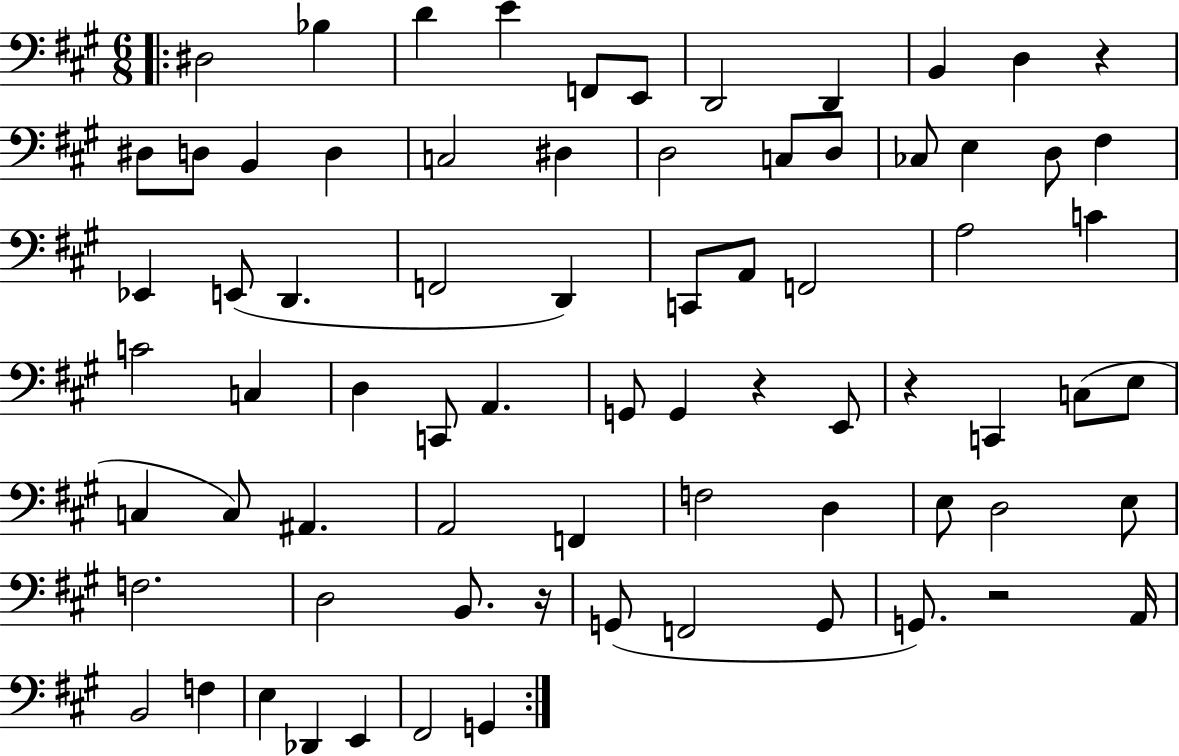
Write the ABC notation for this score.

X:1
T:
M:6/8
L:1/8
K:A clef=bass
|: ^D,4 _B,2 | D2 E2 =F,, E,, | D,,4 D,,2 | B,,2 D,2 z2 |
^D, =D, B,,2 =D,2 | =C,4 ^D,2 | D,4 =C, D, | _C, E,2 D, F,2 |
_E,,2 (=E,, D,,3 | =F,,4 D,,2) | =C,, A,, =F,,4 | A,4 =C2 |
=C4 =C,2 | D,2 =C,, A,,3 | =G,, =G,,2 z2 E,, | z2 =C,,2 (=C, E, |
=C,2 =C,) ^A,,3 | A,,4 =F,,2 | =F,4 D,2 | E, D,4 E, |
=F,6 | D,4 B,,3/2 z/2 | (=G,, =F,,4 =G,, | =G,,3/2) z4 A,,/2 |
B,,4 =F,2 | E,2 _D,,2 E,,2 | F,,4 =G,,2 :|